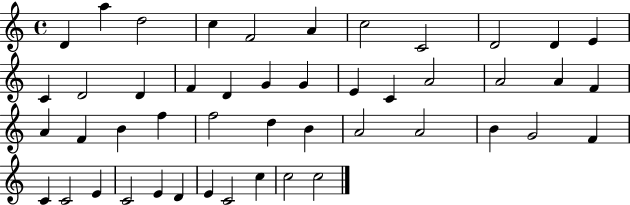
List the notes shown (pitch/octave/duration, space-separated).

D4/q A5/q D5/h C5/q F4/h A4/q C5/h C4/h D4/h D4/q E4/q C4/q D4/h D4/q F4/q D4/q G4/q G4/q E4/q C4/q A4/h A4/h A4/q F4/q A4/q F4/q B4/q F5/q F5/h D5/q B4/q A4/h A4/h B4/q G4/h F4/q C4/q C4/h E4/q C4/h E4/q D4/q E4/q C4/h C5/q C5/h C5/h